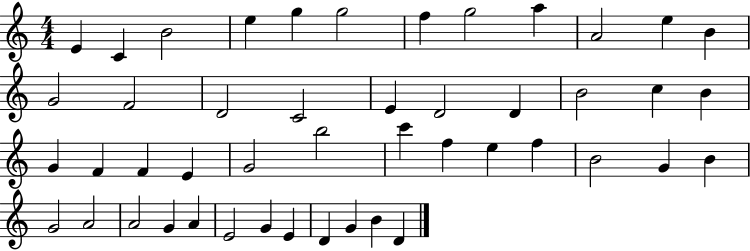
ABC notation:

X:1
T:
M:4/4
L:1/8
K:C
E2 C2 B4 | e2 g2 g4 | f2 g4 a2 | A4 e2 B2 |
G4 F4 | D4 C4 | E2 D4 D2 | B4 c2 B2 |
G2 F2 F2 E2 | G4 b4 | c'2 f2 e2 f2 | B4 G2 B2 |
G4 A4 | A4 G2 A2 | E4 G2 E2 | D2 G2 B2 D2 |]